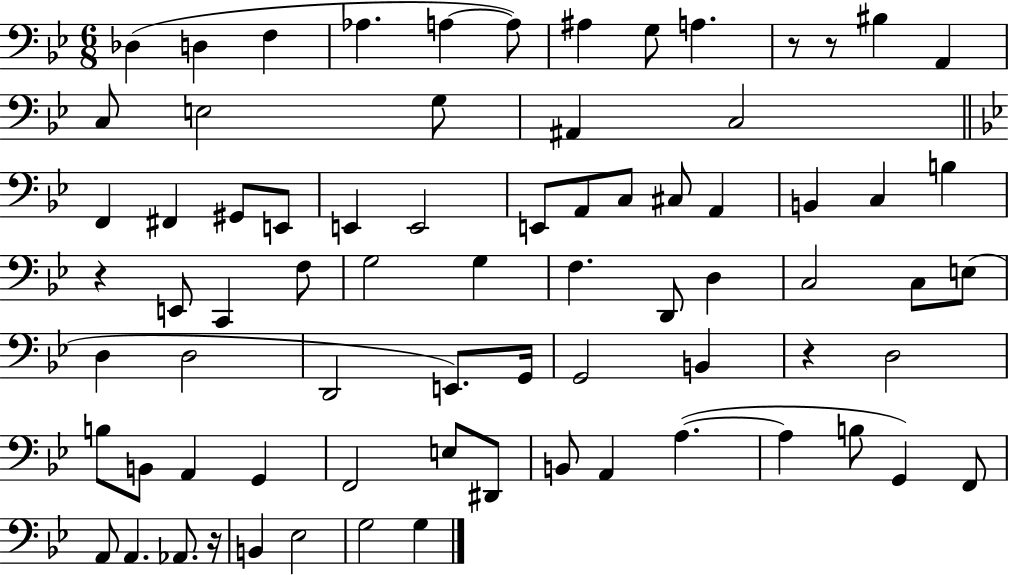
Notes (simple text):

Db3/q D3/q F3/q Ab3/q. A3/q A3/e A#3/q G3/e A3/q. R/e R/e B#3/q A2/q C3/e E3/h G3/e A#2/q C3/h F2/q F#2/q G#2/e E2/e E2/q E2/h E2/e A2/e C3/e C#3/e A2/q B2/q C3/q B3/q R/q E2/e C2/q F3/e G3/h G3/q F3/q. D2/e D3/q C3/h C3/e E3/e D3/q D3/h D2/h E2/e. G2/s G2/h B2/q R/q D3/h B3/e B2/e A2/q G2/q F2/h E3/e D#2/e B2/e A2/q A3/q. A3/q B3/e G2/q F2/e A2/e A2/q. Ab2/e. R/s B2/q Eb3/h G3/h G3/q